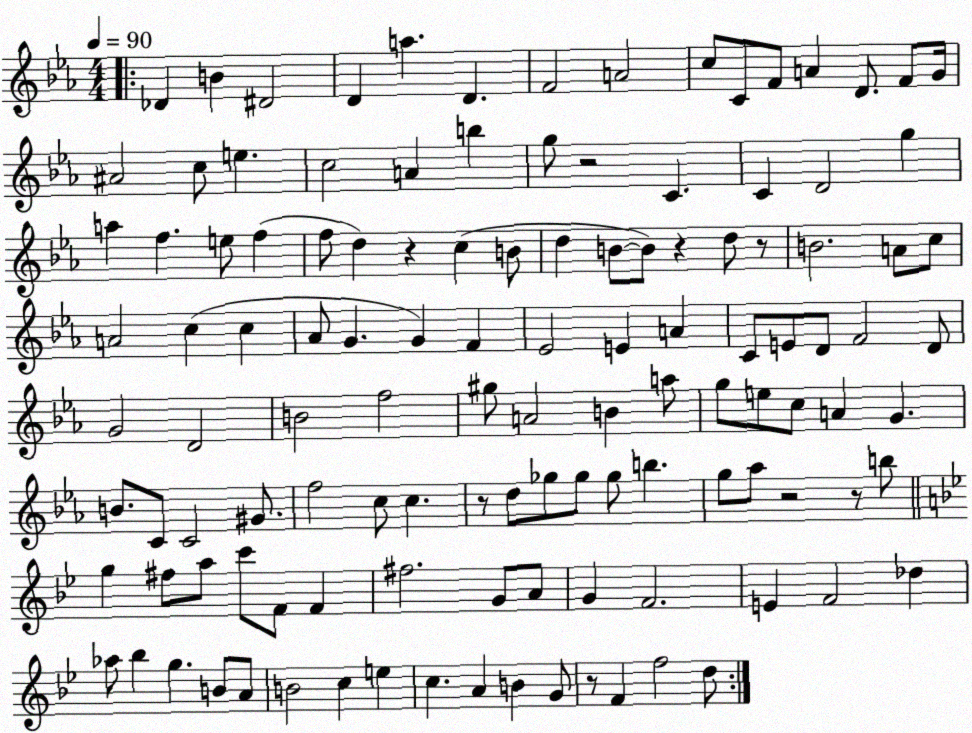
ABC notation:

X:1
T:
M:4/4
L:1/8
Q:1/4=90
K:Eb
|: _D2 =B2 ^D4 | D2 =a3 D3 | F4 =A4 | c C F =A2 D3/2 F G/2 |
^A4 c =e3 | c4 =A2 =b2 | g z4 C3 | C2 D4 g2 |
=a2 f3 =e (f2 | f d2) z2 (c2 =B | d2 =B- =B) z2 d z | =B6 =A c |
=A4 (c2 c2 | A G3 G2) F2 | E4 =E2 =A2 | C =E D F4 D |
G4 D4 | =B4 f4 | ^g =A4 =B2 =a | g =e c =A2 G3 |
=B3/2 C C4 ^G3/2 | f4 c c3 | z d _g _g _g =b3 | g a z4 z =b ||
K:Bb
g2 ^f a c' =F =F2 | ^f6 G A | G2 F6 | =E2 F4 _d2 |
_a b2 g3 =B =A | =B4 c2 =e2 | c3 A2 =B2 G | z F2 f4 d :|